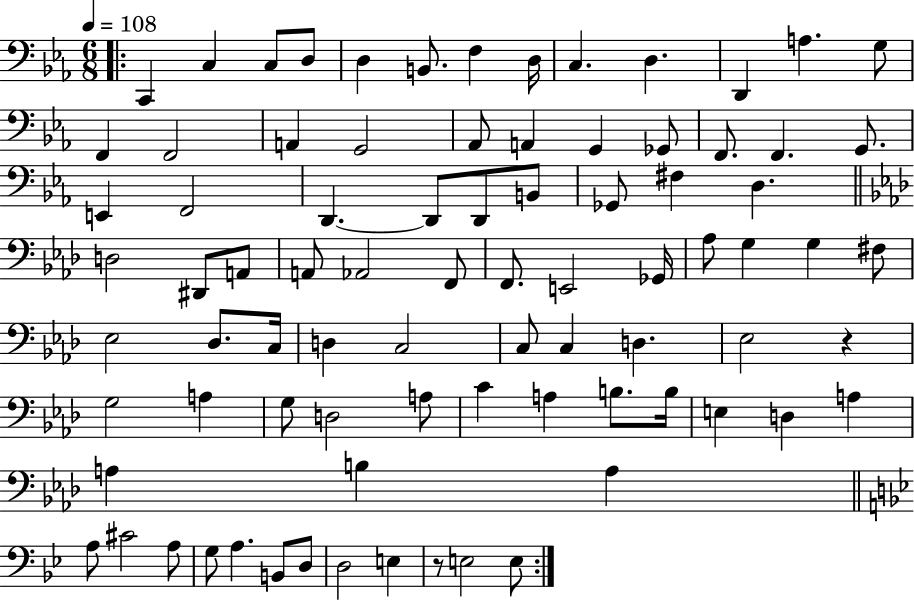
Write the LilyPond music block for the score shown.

{
  \clef bass
  \numericTimeSignature
  \time 6/8
  \key ees \major
  \tempo 4 = 108
  \repeat volta 2 { \bar ".|:" c,4 c4 c8 d8 | d4 b,8. f4 d16 | c4. d4. | d,4 a4. g8 | \break f,4 f,2 | a,4 g,2 | aes,8 a,4 g,4 ges,8 | f,8. f,4. g,8. | \break e,4 f,2 | d,4.~ d,8 d,8 b,8 | ges,8 fis4 d4. | \bar "||" \break \key aes \major d2 dis,8 a,8 | a,8 aes,2 f,8 | f,8. e,2 ges,16 | aes8 g4 g4 fis8 | \break ees2 des8. c16 | d4 c2 | c8 c4 d4. | ees2 r4 | \break g2 a4 | g8 d2 a8 | c'4 a4 b8. b16 | e4 d4 a4 | \break a4 b4 a4 | \bar "||" \break \key bes \major a8 cis'2 a8 | g8 a4. b,8 d8 | d2 e4 | r8 e2 e8 | \break }
}